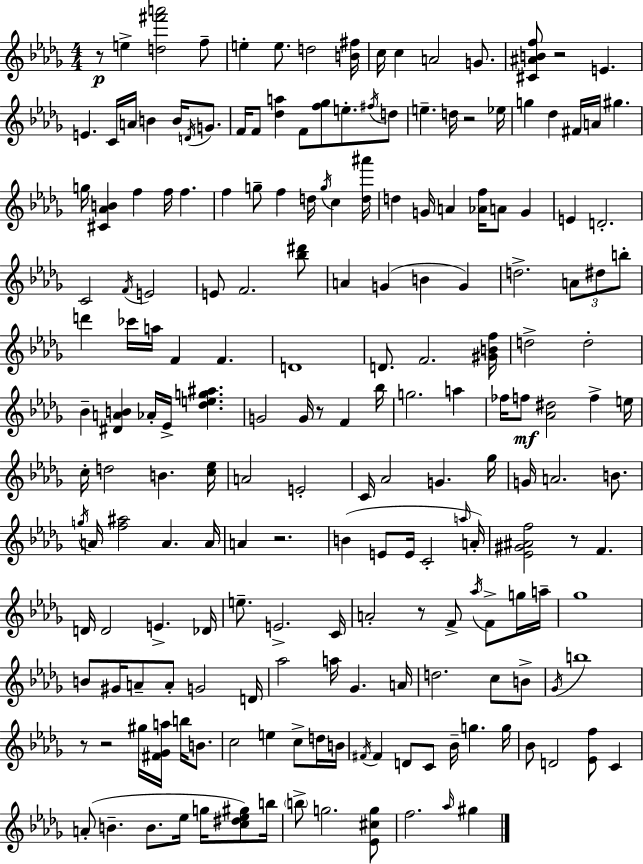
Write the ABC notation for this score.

X:1
T:
M:4/4
L:1/8
K:Bbm
!p!z !accent!=e2 [=d^f'=a']4 !tenuto!=f | .=e2 =e3/2 =d4 [=B^f]/2 | c/2 c2 =A4 =G3/2 | [^C^A=Bf] z4 =E3 |
=E3 C/2 =A/2 =B2 =B/2 {/=D/2} =G3/2 | F/2 F [d=a]2 F [fg] .=e3/2 {/^f/2} =d | !tenuto!=e3 =d/2 z4 _e/2 | =g2 d2 ^F/2 =A/2 ^g3 |
=g/2 [^CA=B]2 f2 f/2 f3 | f2 !tenuto!=g f2 =d/2 {/=g/2} c2 [=d^a']/2 | =d2 =G/2 =A2 [_Af]/2 =A =G2 | =E2 .=D6 |
C4 {/F/2} =E4 | =E F6 [b^d'] | =A2 (=G2 =B2 =G2) | !accent!=d6 (3=A ^d .=b |
=d'2 _c'/2 =a/2 F2 F3 | =D8 | =D3/2 F6 [^G=Bf]/2 | !accent!=d4 .=d4 |
!tenuto!B2 [^D=A=B]2 ._A/2 !accent!E/2 [_d=e=g^a]3 | =G4 =G/2 z F2 b/2 | =g6 =a2 | _f/2 !mf!=f [A^d]4 !accent!=f2 =e/2 |
.c/2 =d4 =B3 [ce]/2 | =A4 .=E4 | C/2 A4 =G3 _g/2 | =G/2 =A6 =B3/2 |
{/=g/2} =A/2 [f^a]4 =A3 =A/2 | =A2 z6 | (=B2 =E =E/2 .C4 {=a/2} .=A/2) | [E^G^Af]4 z F3 |
=D/2 =D4 !accent!=E3 _D/2 | !tenuto!=e3/2 !accent!=E6 C/2 | .=A4 z !accent!F {/_a/2} !accent!F =g/2 !tenuto!=a/2 | g8 |
=B ^G/2 !tenuto!=A .=A =G4 =D/2 | a4 =a/2 G3 =A/2 | =d6 c !accent!=B | {/G/2} =b8 |
z z4 ^g/2 [^F_G=a]/2 =b/2 =B3/2 | c4 =e2 !accent!c =d/2 =B/2 | {/^F/2} ^F2 =D C !tenuto!B/2 =g3 =g/2 | B =D4 [Ef] C2 |
(.=A !tenuto!=B3 =B3/2 e/2 =g/2 [c^de^g]) =b/2 | !accent!=b =g6 [E^c=g] | f6 {a/2} ^g2 |]